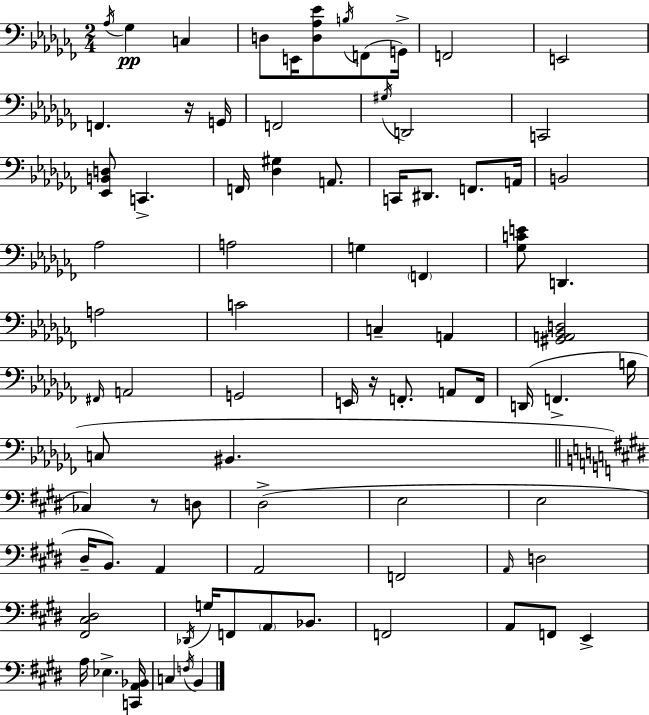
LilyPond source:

{
  \clef bass
  \numericTimeSignature
  \time 2/4
  \key aes \minor
  \acciaccatura { aes16 }\pp ges4 c4 | d8 e,16 <d aes ees'>8 \acciaccatura { b16 }( f,8 g,16->) | f,2 | e,2 | \break f,4. r16 g,16 | f,2 | \acciaccatura { gis16 } d,2 | c,2 | \break <ees, b, d>8 c,4.-> | f,16 <des gis>4 a,8. | c,16 dis,8. f,8. a,16 | b,2 | \break aes2 | a2 | g4 \parenthesize f,4 | <ges c' e'>8 d,4. | \break a2 | c'2 | c4-- a,4 | <gis, a, bes, d>2 | \break \grace { fis,16 } a,2 | g,2 | e,16 r16 f,8.-. a,8 f,16 | d,16( f,4.-> b16 | \break c8 bis,4. | \bar "||" \break \key e \major ces4) r8 d8 | dis2->( | e2 | e2 | \break dis16-- b,8.) a,4 | a,2 | f,2 | \grace { a,16 } d2 | \break <fis, cis dis>2 | \acciaccatura { des,16 } g16 f,8 \parenthesize a,8 bes,8. | f,2 | a,8 f,8 e,4-> | \break a16 ees4.-> <c, a, bes,>16 | c4 \acciaccatura { f16 } b,4 | \bar "|."
}